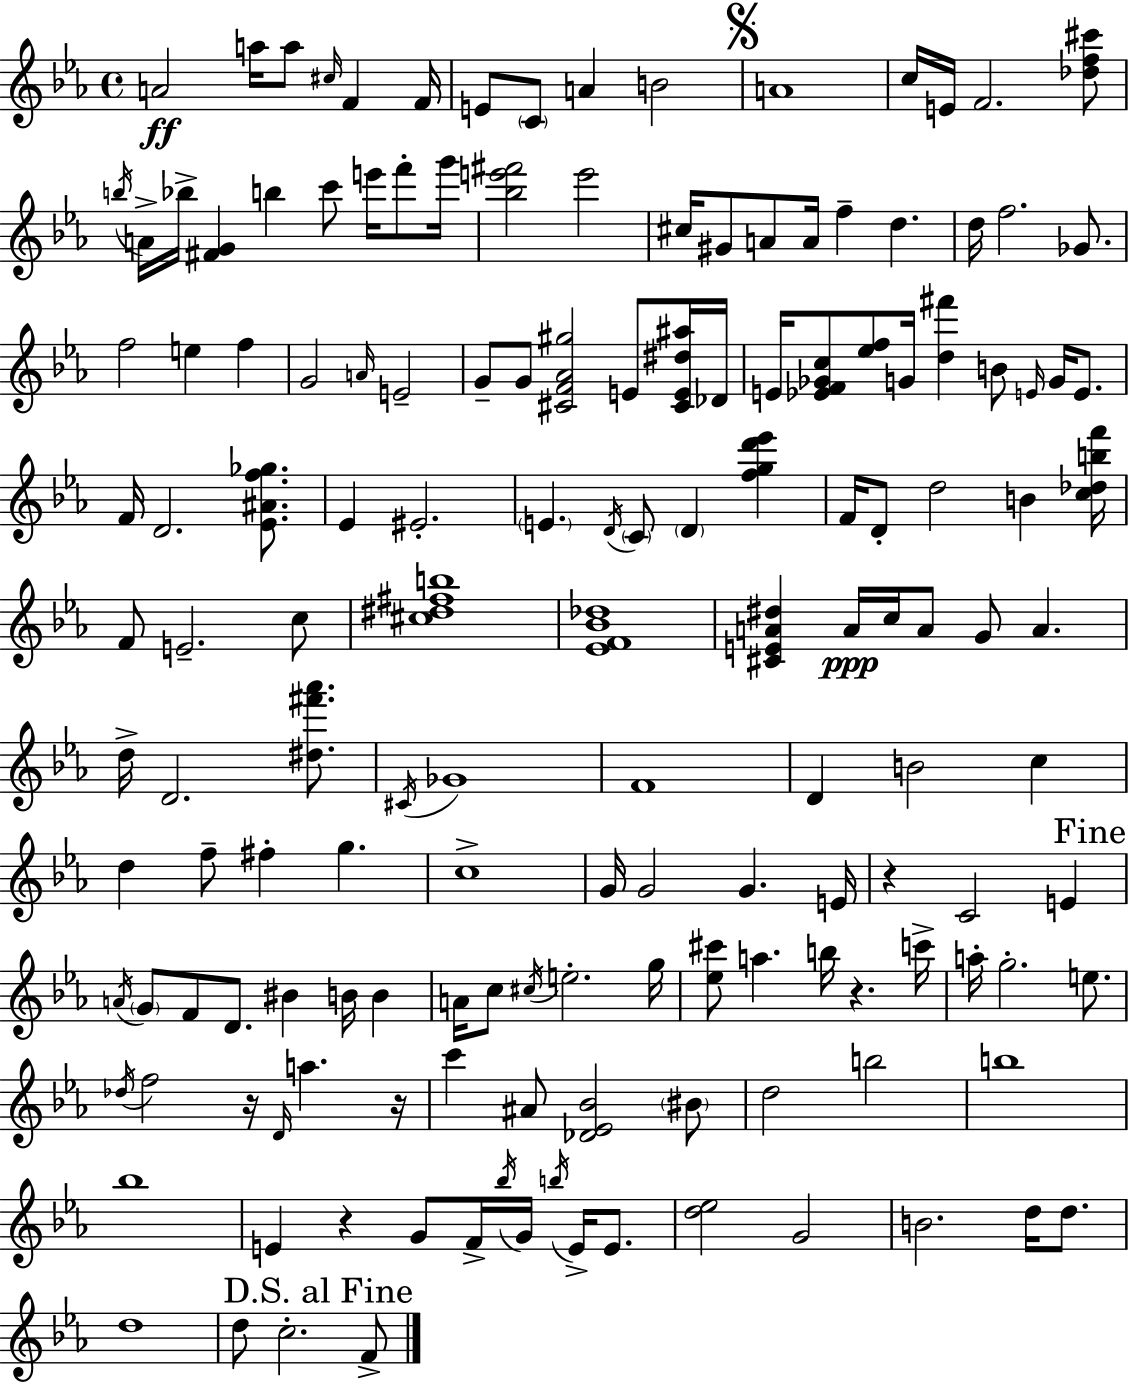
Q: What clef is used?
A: treble